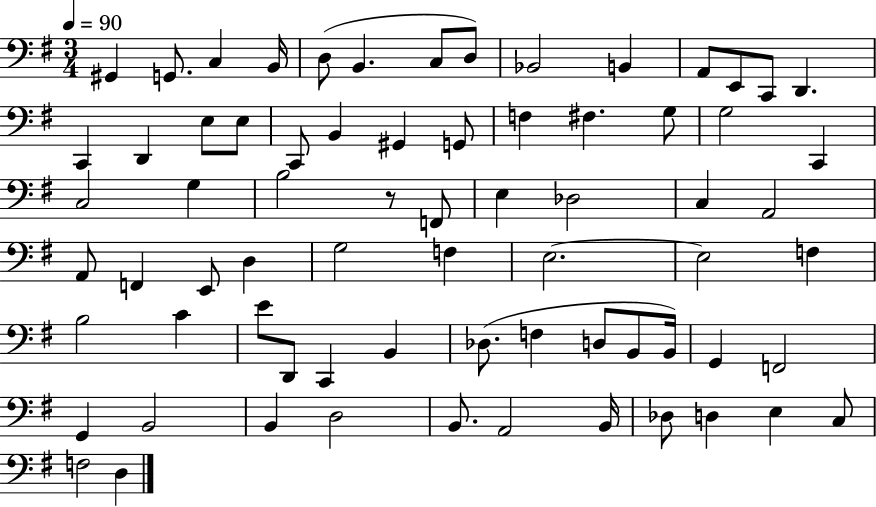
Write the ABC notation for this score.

X:1
T:
M:3/4
L:1/8
Q:1/4=90
K:G clef=bass
^G,,2 =G,,3/2 C,2 B,,/2 | (D, B,,3 C, D,) | _B,,4 =B,,2 | A,, E,, C,, D,,3 |
C,,2 D,,2 E, E, | C,, B,,2 ^G,,2 =G,, | =F,2 ^F,3 G, | G,4 C,,2 |
C,4 G,2 | B,4 z =F,, | E,2 _D,4 | C,2 A,,4 |
A,, =F,,2 E,, D,2 | G,4 =F,2 | E,6- | E,4 =F,2 |
B,4 C2 | E D,, C,,2 B,,2 | (_D,3/2 =F,2 =D, B,, B,,/2) | G,,2 =F,,4 |
G,,2 B,,4 | B,,2 D,4 | B,,3/2 A,,4 B,,/2 | _D, =D,2 E,2 C, |
=F,4 D,2 |]